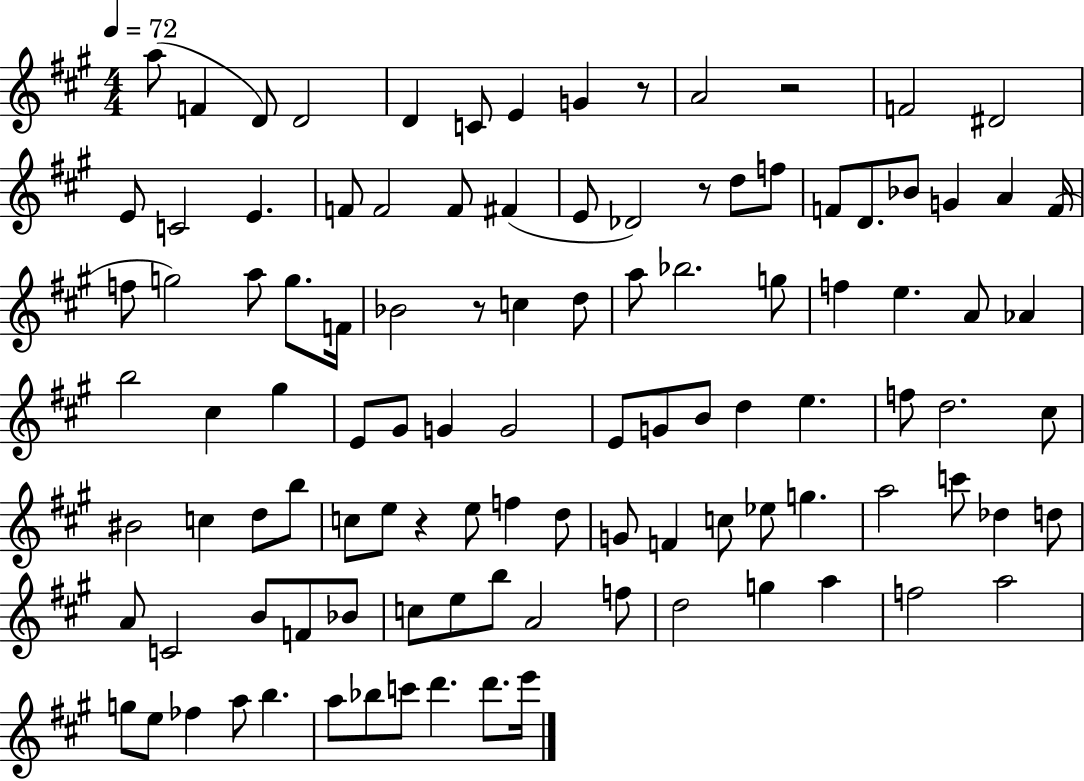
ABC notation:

X:1
T:
M:4/4
L:1/8
Q:1/4=72
K:A
(a =F2 D) D4 | D2 =C E2 =G2 z | A4 z4 | =F4 ^D4 |
E =C4 E3 | =F =F4 =F (^F2 | E _D4) z =d =f | =F D3/2 _B =G2 A2 (=F/2 |
=f =g4) a =g3/2 =F/2 | _B4 z =c2 d | a _b6 =g | =f2 e3 A _A2 |
b4 c2 g2 | E G =G2 =G4 | E =G B d2 e3 | =f d6 c |
^B4 =c2 d =b | =c e z2 e =f2 d | =G =F2 =c _e =g3 | a4 =c' _d2 =d |
A =C4 B =F _B | =c e b A4 =f | d4 =g2 a2 | =f4 a4 |
=g e _f2 a b3 | a _b =c' d'3 d'3/2 e'/2 |]